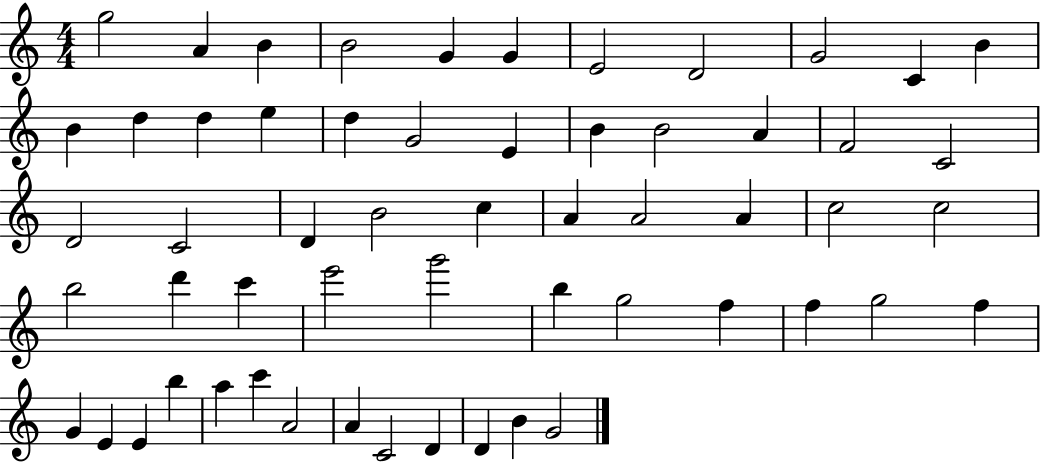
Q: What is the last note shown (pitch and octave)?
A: G4